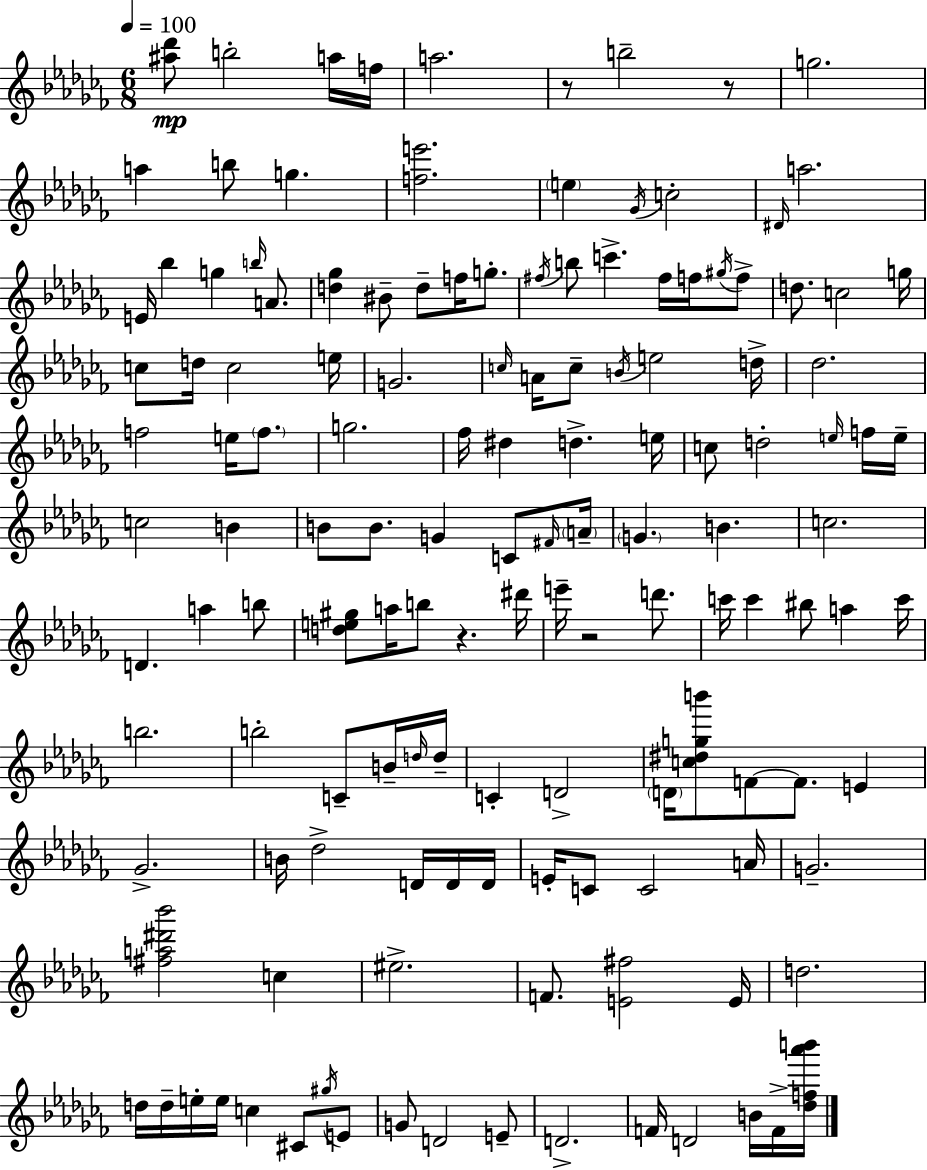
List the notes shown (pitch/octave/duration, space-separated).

[A#5,Db6]/e B5/h A5/s F5/s A5/h. R/e B5/h R/e G5/h. A5/q B5/e G5/q. [F5,E6]/h. E5/q {Gb4/s} C5/h {D#4/s} A5/h. E4/s Bb5/q G5/q {B5/s} A4/e. [D5,Gb5]/q B#4/e D5/e F5/s G5/e. {F#5/s} B5/e C6/q. F#5/s F5/s {G#5/s} F5/e D5/e. C5/h G5/s C5/e D5/s C5/h E5/s G4/h. {C5/s} A4/s C5/e {B4/s} E5/h D5/s Db5/h. F5/h E5/s F5/e. G5/h. Fb5/s D#5/q D5/q. E5/s C5/e D5/h {E5/s} F5/s E5/s C5/h B4/q B4/e B4/e. G4/q C4/e {F#4/s} A4/s G4/q. B4/q. C5/h. D4/q. A5/q B5/e [D5,E5,G#5]/e A5/s B5/e R/q. D#6/s E6/s R/h D6/e. C6/s C6/q B#5/e A5/q C6/s B5/h. B5/h C4/e B4/s {D5/s} D5/s C4/q D4/h D4/s [C5,D#5,G5,B6]/e F4/e F4/e. E4/q Gb4/h. B4/s Db5/h D4/s D4/s D4/s E4/s C4/e C4/h A4/s G4/h. [F#5,A5,D#6,Bb6]/h C5/q E#5/h. F4/e. [E4,F#5]/h E4/s D5/h. D5/s D5/s E5/s E5/s C5/q C#4/e {G#5/s} E4/e G4/e D4/h E4/e D4/h. F4/s D4/h B4/s F4/s [Db5,F5,Ab6,B6]/s